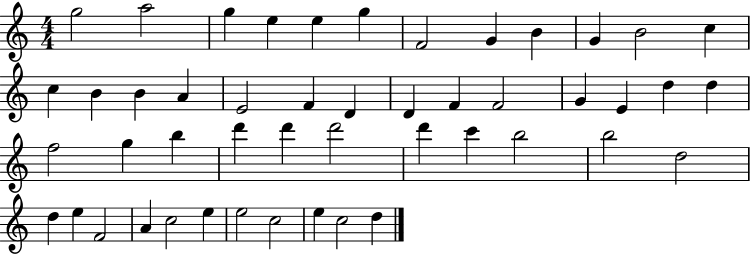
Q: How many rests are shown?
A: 0